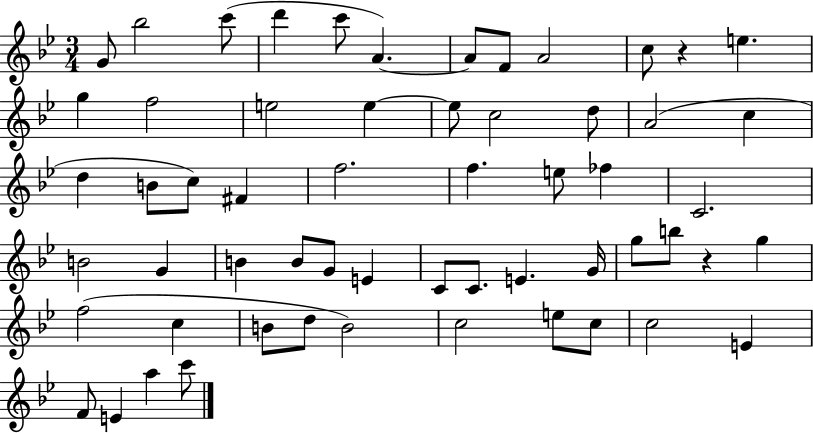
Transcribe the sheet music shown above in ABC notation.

X:1
T:
M:3/4
L:1/8
K:Bb
G b4 (c' | d'2 c' A3-) | A F A4 | c z2 =e3 |
g2 f4 | =e4 =e2- | =e c4 d | (A4 c2 |
d2 =B c) ^F2 | f6 | f3 =e _f2 | C6 |
=B4 G2 | =B2 =B G =E2 | C C3/2 =E3 G/2 | g =b z2 g2 |
(f4 c2 | =B d =B4) | c4 =e c | c4 =E2 |
F =E2 a2 c' |]